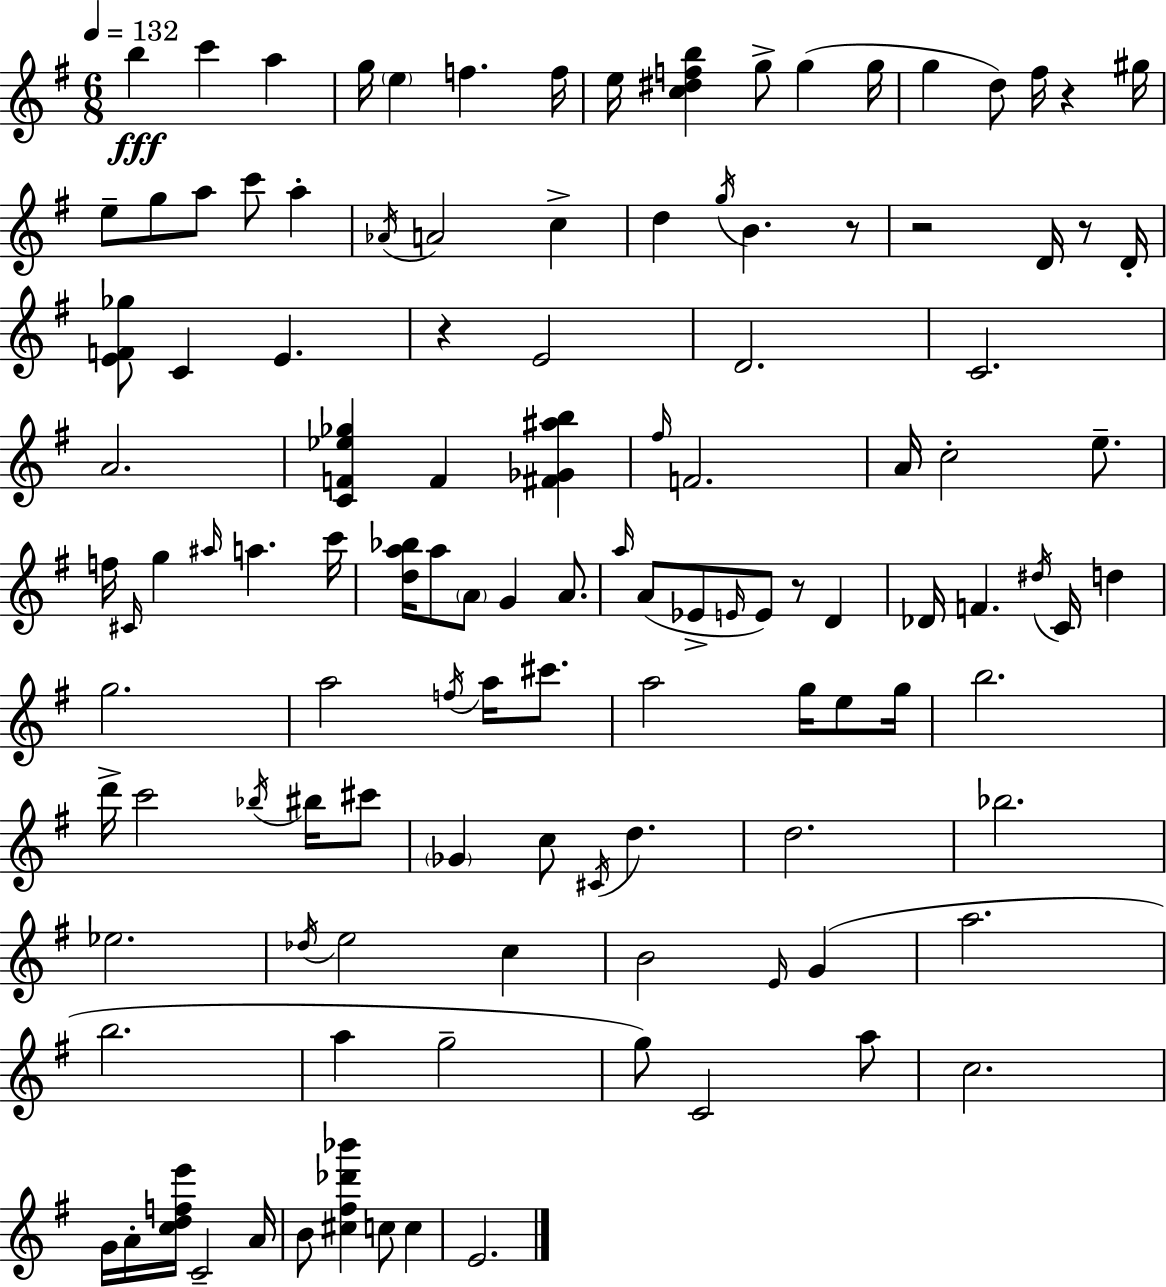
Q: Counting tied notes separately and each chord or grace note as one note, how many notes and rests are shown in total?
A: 118